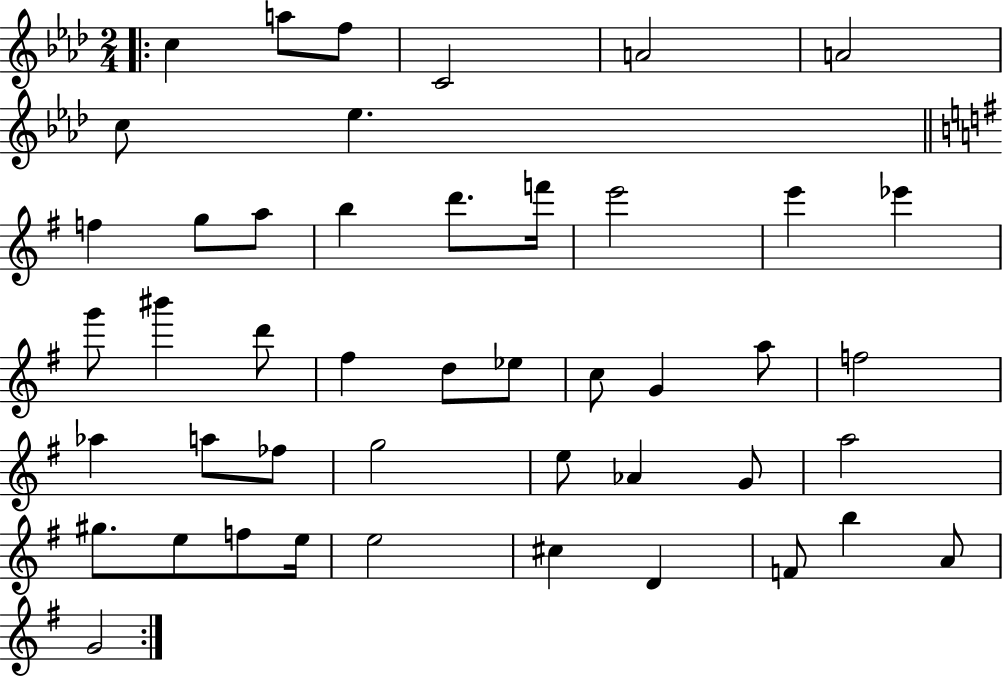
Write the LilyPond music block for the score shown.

{
  \clef treble
  \numericTimeSignature
  \time 2/4
  \key aes \major
  \repeat volta 2 { \bar ".|:" c''4 a''8 f''8 | c'2 | a'2 | a'2 | \break c''8 ees''4. | \bar "||" \break \key g \major f''4 g''8 a''8 | b''4 d'''8. f'''16 | e'''2 | e'''4 ees'''4 | \break g'''8 bis'''4 d'''8 | fis''4 d''8 ees''8 | c''8 g'4 a''8 | f''2 | \break aes''4 a''8 fes''8 | g''2 | e''8 aes'4 g'8 | a''2 | \break gis''8. e''8 f''8 e''16 | e''2 | cis''4 d'4 | f'8 b''4 a'8 | \break g'2 | }
}